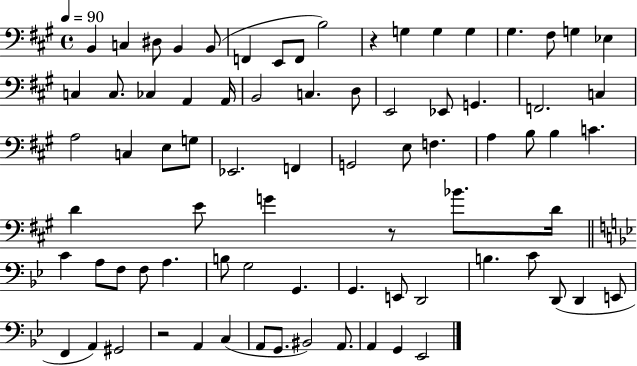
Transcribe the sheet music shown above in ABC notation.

X:1
T:
M:C
L:1/8
Q:1/4=90
K:A clef=bass
B,,2 =C,2 ^D, B,,2 (B,, | =F,,2 E,, =F,, B,4) | z2 =G,2 =G,2 =G,2 | G,3 F, =G,2 _E,2 |
=C,2 =C,3/2 _C,2 A,,2 A,,/2 | B,,4 =C,3 D, | E,,4 _E,, =G,,3 | =F,,6 =C,2 |
A,4 =C,2 E, =G, | _E,,6 =F,,2 | =G,,4 E, =F,3 | A,2 B, B,2 =C3 |
D2 E =G2 z _B3/2 D/2 ||
K:Bb clef=bass
C2 A, F, F, A,3 | =B, G,4 G,,3 | G,,3 =E,, D,,4 | =B,3 C (D,, D,,2 =E,, |
F,,2 A,,2) ^G,,4 | z4 A,,2 (C,2 | A,, G,,3/2 ^B,,4) A,,3/2 | A,,2 G,,2 E,,4 |]